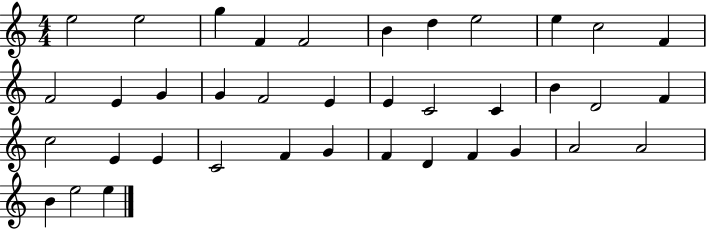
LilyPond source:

{
  \clef treble
  \numericTimeSignature
  \time 4/4
  \key c \major
  e''2 e''2 | g''4 f'4 f'2 | b'4 d''4 e''2 | e''4 c''2 f'4 | \break f'2 e'4 g'4 | g'4 f'2 e'4 | e'4 c'2 c'4 | b'4 d'2 f'4 | \break c''2 e'4 e'4 | c'2 f'4 g'4 | f'4 d'4 f'4 g'4 | a'2 a'2 | \break b'4 e''2 e''4 | \bar "|."
}